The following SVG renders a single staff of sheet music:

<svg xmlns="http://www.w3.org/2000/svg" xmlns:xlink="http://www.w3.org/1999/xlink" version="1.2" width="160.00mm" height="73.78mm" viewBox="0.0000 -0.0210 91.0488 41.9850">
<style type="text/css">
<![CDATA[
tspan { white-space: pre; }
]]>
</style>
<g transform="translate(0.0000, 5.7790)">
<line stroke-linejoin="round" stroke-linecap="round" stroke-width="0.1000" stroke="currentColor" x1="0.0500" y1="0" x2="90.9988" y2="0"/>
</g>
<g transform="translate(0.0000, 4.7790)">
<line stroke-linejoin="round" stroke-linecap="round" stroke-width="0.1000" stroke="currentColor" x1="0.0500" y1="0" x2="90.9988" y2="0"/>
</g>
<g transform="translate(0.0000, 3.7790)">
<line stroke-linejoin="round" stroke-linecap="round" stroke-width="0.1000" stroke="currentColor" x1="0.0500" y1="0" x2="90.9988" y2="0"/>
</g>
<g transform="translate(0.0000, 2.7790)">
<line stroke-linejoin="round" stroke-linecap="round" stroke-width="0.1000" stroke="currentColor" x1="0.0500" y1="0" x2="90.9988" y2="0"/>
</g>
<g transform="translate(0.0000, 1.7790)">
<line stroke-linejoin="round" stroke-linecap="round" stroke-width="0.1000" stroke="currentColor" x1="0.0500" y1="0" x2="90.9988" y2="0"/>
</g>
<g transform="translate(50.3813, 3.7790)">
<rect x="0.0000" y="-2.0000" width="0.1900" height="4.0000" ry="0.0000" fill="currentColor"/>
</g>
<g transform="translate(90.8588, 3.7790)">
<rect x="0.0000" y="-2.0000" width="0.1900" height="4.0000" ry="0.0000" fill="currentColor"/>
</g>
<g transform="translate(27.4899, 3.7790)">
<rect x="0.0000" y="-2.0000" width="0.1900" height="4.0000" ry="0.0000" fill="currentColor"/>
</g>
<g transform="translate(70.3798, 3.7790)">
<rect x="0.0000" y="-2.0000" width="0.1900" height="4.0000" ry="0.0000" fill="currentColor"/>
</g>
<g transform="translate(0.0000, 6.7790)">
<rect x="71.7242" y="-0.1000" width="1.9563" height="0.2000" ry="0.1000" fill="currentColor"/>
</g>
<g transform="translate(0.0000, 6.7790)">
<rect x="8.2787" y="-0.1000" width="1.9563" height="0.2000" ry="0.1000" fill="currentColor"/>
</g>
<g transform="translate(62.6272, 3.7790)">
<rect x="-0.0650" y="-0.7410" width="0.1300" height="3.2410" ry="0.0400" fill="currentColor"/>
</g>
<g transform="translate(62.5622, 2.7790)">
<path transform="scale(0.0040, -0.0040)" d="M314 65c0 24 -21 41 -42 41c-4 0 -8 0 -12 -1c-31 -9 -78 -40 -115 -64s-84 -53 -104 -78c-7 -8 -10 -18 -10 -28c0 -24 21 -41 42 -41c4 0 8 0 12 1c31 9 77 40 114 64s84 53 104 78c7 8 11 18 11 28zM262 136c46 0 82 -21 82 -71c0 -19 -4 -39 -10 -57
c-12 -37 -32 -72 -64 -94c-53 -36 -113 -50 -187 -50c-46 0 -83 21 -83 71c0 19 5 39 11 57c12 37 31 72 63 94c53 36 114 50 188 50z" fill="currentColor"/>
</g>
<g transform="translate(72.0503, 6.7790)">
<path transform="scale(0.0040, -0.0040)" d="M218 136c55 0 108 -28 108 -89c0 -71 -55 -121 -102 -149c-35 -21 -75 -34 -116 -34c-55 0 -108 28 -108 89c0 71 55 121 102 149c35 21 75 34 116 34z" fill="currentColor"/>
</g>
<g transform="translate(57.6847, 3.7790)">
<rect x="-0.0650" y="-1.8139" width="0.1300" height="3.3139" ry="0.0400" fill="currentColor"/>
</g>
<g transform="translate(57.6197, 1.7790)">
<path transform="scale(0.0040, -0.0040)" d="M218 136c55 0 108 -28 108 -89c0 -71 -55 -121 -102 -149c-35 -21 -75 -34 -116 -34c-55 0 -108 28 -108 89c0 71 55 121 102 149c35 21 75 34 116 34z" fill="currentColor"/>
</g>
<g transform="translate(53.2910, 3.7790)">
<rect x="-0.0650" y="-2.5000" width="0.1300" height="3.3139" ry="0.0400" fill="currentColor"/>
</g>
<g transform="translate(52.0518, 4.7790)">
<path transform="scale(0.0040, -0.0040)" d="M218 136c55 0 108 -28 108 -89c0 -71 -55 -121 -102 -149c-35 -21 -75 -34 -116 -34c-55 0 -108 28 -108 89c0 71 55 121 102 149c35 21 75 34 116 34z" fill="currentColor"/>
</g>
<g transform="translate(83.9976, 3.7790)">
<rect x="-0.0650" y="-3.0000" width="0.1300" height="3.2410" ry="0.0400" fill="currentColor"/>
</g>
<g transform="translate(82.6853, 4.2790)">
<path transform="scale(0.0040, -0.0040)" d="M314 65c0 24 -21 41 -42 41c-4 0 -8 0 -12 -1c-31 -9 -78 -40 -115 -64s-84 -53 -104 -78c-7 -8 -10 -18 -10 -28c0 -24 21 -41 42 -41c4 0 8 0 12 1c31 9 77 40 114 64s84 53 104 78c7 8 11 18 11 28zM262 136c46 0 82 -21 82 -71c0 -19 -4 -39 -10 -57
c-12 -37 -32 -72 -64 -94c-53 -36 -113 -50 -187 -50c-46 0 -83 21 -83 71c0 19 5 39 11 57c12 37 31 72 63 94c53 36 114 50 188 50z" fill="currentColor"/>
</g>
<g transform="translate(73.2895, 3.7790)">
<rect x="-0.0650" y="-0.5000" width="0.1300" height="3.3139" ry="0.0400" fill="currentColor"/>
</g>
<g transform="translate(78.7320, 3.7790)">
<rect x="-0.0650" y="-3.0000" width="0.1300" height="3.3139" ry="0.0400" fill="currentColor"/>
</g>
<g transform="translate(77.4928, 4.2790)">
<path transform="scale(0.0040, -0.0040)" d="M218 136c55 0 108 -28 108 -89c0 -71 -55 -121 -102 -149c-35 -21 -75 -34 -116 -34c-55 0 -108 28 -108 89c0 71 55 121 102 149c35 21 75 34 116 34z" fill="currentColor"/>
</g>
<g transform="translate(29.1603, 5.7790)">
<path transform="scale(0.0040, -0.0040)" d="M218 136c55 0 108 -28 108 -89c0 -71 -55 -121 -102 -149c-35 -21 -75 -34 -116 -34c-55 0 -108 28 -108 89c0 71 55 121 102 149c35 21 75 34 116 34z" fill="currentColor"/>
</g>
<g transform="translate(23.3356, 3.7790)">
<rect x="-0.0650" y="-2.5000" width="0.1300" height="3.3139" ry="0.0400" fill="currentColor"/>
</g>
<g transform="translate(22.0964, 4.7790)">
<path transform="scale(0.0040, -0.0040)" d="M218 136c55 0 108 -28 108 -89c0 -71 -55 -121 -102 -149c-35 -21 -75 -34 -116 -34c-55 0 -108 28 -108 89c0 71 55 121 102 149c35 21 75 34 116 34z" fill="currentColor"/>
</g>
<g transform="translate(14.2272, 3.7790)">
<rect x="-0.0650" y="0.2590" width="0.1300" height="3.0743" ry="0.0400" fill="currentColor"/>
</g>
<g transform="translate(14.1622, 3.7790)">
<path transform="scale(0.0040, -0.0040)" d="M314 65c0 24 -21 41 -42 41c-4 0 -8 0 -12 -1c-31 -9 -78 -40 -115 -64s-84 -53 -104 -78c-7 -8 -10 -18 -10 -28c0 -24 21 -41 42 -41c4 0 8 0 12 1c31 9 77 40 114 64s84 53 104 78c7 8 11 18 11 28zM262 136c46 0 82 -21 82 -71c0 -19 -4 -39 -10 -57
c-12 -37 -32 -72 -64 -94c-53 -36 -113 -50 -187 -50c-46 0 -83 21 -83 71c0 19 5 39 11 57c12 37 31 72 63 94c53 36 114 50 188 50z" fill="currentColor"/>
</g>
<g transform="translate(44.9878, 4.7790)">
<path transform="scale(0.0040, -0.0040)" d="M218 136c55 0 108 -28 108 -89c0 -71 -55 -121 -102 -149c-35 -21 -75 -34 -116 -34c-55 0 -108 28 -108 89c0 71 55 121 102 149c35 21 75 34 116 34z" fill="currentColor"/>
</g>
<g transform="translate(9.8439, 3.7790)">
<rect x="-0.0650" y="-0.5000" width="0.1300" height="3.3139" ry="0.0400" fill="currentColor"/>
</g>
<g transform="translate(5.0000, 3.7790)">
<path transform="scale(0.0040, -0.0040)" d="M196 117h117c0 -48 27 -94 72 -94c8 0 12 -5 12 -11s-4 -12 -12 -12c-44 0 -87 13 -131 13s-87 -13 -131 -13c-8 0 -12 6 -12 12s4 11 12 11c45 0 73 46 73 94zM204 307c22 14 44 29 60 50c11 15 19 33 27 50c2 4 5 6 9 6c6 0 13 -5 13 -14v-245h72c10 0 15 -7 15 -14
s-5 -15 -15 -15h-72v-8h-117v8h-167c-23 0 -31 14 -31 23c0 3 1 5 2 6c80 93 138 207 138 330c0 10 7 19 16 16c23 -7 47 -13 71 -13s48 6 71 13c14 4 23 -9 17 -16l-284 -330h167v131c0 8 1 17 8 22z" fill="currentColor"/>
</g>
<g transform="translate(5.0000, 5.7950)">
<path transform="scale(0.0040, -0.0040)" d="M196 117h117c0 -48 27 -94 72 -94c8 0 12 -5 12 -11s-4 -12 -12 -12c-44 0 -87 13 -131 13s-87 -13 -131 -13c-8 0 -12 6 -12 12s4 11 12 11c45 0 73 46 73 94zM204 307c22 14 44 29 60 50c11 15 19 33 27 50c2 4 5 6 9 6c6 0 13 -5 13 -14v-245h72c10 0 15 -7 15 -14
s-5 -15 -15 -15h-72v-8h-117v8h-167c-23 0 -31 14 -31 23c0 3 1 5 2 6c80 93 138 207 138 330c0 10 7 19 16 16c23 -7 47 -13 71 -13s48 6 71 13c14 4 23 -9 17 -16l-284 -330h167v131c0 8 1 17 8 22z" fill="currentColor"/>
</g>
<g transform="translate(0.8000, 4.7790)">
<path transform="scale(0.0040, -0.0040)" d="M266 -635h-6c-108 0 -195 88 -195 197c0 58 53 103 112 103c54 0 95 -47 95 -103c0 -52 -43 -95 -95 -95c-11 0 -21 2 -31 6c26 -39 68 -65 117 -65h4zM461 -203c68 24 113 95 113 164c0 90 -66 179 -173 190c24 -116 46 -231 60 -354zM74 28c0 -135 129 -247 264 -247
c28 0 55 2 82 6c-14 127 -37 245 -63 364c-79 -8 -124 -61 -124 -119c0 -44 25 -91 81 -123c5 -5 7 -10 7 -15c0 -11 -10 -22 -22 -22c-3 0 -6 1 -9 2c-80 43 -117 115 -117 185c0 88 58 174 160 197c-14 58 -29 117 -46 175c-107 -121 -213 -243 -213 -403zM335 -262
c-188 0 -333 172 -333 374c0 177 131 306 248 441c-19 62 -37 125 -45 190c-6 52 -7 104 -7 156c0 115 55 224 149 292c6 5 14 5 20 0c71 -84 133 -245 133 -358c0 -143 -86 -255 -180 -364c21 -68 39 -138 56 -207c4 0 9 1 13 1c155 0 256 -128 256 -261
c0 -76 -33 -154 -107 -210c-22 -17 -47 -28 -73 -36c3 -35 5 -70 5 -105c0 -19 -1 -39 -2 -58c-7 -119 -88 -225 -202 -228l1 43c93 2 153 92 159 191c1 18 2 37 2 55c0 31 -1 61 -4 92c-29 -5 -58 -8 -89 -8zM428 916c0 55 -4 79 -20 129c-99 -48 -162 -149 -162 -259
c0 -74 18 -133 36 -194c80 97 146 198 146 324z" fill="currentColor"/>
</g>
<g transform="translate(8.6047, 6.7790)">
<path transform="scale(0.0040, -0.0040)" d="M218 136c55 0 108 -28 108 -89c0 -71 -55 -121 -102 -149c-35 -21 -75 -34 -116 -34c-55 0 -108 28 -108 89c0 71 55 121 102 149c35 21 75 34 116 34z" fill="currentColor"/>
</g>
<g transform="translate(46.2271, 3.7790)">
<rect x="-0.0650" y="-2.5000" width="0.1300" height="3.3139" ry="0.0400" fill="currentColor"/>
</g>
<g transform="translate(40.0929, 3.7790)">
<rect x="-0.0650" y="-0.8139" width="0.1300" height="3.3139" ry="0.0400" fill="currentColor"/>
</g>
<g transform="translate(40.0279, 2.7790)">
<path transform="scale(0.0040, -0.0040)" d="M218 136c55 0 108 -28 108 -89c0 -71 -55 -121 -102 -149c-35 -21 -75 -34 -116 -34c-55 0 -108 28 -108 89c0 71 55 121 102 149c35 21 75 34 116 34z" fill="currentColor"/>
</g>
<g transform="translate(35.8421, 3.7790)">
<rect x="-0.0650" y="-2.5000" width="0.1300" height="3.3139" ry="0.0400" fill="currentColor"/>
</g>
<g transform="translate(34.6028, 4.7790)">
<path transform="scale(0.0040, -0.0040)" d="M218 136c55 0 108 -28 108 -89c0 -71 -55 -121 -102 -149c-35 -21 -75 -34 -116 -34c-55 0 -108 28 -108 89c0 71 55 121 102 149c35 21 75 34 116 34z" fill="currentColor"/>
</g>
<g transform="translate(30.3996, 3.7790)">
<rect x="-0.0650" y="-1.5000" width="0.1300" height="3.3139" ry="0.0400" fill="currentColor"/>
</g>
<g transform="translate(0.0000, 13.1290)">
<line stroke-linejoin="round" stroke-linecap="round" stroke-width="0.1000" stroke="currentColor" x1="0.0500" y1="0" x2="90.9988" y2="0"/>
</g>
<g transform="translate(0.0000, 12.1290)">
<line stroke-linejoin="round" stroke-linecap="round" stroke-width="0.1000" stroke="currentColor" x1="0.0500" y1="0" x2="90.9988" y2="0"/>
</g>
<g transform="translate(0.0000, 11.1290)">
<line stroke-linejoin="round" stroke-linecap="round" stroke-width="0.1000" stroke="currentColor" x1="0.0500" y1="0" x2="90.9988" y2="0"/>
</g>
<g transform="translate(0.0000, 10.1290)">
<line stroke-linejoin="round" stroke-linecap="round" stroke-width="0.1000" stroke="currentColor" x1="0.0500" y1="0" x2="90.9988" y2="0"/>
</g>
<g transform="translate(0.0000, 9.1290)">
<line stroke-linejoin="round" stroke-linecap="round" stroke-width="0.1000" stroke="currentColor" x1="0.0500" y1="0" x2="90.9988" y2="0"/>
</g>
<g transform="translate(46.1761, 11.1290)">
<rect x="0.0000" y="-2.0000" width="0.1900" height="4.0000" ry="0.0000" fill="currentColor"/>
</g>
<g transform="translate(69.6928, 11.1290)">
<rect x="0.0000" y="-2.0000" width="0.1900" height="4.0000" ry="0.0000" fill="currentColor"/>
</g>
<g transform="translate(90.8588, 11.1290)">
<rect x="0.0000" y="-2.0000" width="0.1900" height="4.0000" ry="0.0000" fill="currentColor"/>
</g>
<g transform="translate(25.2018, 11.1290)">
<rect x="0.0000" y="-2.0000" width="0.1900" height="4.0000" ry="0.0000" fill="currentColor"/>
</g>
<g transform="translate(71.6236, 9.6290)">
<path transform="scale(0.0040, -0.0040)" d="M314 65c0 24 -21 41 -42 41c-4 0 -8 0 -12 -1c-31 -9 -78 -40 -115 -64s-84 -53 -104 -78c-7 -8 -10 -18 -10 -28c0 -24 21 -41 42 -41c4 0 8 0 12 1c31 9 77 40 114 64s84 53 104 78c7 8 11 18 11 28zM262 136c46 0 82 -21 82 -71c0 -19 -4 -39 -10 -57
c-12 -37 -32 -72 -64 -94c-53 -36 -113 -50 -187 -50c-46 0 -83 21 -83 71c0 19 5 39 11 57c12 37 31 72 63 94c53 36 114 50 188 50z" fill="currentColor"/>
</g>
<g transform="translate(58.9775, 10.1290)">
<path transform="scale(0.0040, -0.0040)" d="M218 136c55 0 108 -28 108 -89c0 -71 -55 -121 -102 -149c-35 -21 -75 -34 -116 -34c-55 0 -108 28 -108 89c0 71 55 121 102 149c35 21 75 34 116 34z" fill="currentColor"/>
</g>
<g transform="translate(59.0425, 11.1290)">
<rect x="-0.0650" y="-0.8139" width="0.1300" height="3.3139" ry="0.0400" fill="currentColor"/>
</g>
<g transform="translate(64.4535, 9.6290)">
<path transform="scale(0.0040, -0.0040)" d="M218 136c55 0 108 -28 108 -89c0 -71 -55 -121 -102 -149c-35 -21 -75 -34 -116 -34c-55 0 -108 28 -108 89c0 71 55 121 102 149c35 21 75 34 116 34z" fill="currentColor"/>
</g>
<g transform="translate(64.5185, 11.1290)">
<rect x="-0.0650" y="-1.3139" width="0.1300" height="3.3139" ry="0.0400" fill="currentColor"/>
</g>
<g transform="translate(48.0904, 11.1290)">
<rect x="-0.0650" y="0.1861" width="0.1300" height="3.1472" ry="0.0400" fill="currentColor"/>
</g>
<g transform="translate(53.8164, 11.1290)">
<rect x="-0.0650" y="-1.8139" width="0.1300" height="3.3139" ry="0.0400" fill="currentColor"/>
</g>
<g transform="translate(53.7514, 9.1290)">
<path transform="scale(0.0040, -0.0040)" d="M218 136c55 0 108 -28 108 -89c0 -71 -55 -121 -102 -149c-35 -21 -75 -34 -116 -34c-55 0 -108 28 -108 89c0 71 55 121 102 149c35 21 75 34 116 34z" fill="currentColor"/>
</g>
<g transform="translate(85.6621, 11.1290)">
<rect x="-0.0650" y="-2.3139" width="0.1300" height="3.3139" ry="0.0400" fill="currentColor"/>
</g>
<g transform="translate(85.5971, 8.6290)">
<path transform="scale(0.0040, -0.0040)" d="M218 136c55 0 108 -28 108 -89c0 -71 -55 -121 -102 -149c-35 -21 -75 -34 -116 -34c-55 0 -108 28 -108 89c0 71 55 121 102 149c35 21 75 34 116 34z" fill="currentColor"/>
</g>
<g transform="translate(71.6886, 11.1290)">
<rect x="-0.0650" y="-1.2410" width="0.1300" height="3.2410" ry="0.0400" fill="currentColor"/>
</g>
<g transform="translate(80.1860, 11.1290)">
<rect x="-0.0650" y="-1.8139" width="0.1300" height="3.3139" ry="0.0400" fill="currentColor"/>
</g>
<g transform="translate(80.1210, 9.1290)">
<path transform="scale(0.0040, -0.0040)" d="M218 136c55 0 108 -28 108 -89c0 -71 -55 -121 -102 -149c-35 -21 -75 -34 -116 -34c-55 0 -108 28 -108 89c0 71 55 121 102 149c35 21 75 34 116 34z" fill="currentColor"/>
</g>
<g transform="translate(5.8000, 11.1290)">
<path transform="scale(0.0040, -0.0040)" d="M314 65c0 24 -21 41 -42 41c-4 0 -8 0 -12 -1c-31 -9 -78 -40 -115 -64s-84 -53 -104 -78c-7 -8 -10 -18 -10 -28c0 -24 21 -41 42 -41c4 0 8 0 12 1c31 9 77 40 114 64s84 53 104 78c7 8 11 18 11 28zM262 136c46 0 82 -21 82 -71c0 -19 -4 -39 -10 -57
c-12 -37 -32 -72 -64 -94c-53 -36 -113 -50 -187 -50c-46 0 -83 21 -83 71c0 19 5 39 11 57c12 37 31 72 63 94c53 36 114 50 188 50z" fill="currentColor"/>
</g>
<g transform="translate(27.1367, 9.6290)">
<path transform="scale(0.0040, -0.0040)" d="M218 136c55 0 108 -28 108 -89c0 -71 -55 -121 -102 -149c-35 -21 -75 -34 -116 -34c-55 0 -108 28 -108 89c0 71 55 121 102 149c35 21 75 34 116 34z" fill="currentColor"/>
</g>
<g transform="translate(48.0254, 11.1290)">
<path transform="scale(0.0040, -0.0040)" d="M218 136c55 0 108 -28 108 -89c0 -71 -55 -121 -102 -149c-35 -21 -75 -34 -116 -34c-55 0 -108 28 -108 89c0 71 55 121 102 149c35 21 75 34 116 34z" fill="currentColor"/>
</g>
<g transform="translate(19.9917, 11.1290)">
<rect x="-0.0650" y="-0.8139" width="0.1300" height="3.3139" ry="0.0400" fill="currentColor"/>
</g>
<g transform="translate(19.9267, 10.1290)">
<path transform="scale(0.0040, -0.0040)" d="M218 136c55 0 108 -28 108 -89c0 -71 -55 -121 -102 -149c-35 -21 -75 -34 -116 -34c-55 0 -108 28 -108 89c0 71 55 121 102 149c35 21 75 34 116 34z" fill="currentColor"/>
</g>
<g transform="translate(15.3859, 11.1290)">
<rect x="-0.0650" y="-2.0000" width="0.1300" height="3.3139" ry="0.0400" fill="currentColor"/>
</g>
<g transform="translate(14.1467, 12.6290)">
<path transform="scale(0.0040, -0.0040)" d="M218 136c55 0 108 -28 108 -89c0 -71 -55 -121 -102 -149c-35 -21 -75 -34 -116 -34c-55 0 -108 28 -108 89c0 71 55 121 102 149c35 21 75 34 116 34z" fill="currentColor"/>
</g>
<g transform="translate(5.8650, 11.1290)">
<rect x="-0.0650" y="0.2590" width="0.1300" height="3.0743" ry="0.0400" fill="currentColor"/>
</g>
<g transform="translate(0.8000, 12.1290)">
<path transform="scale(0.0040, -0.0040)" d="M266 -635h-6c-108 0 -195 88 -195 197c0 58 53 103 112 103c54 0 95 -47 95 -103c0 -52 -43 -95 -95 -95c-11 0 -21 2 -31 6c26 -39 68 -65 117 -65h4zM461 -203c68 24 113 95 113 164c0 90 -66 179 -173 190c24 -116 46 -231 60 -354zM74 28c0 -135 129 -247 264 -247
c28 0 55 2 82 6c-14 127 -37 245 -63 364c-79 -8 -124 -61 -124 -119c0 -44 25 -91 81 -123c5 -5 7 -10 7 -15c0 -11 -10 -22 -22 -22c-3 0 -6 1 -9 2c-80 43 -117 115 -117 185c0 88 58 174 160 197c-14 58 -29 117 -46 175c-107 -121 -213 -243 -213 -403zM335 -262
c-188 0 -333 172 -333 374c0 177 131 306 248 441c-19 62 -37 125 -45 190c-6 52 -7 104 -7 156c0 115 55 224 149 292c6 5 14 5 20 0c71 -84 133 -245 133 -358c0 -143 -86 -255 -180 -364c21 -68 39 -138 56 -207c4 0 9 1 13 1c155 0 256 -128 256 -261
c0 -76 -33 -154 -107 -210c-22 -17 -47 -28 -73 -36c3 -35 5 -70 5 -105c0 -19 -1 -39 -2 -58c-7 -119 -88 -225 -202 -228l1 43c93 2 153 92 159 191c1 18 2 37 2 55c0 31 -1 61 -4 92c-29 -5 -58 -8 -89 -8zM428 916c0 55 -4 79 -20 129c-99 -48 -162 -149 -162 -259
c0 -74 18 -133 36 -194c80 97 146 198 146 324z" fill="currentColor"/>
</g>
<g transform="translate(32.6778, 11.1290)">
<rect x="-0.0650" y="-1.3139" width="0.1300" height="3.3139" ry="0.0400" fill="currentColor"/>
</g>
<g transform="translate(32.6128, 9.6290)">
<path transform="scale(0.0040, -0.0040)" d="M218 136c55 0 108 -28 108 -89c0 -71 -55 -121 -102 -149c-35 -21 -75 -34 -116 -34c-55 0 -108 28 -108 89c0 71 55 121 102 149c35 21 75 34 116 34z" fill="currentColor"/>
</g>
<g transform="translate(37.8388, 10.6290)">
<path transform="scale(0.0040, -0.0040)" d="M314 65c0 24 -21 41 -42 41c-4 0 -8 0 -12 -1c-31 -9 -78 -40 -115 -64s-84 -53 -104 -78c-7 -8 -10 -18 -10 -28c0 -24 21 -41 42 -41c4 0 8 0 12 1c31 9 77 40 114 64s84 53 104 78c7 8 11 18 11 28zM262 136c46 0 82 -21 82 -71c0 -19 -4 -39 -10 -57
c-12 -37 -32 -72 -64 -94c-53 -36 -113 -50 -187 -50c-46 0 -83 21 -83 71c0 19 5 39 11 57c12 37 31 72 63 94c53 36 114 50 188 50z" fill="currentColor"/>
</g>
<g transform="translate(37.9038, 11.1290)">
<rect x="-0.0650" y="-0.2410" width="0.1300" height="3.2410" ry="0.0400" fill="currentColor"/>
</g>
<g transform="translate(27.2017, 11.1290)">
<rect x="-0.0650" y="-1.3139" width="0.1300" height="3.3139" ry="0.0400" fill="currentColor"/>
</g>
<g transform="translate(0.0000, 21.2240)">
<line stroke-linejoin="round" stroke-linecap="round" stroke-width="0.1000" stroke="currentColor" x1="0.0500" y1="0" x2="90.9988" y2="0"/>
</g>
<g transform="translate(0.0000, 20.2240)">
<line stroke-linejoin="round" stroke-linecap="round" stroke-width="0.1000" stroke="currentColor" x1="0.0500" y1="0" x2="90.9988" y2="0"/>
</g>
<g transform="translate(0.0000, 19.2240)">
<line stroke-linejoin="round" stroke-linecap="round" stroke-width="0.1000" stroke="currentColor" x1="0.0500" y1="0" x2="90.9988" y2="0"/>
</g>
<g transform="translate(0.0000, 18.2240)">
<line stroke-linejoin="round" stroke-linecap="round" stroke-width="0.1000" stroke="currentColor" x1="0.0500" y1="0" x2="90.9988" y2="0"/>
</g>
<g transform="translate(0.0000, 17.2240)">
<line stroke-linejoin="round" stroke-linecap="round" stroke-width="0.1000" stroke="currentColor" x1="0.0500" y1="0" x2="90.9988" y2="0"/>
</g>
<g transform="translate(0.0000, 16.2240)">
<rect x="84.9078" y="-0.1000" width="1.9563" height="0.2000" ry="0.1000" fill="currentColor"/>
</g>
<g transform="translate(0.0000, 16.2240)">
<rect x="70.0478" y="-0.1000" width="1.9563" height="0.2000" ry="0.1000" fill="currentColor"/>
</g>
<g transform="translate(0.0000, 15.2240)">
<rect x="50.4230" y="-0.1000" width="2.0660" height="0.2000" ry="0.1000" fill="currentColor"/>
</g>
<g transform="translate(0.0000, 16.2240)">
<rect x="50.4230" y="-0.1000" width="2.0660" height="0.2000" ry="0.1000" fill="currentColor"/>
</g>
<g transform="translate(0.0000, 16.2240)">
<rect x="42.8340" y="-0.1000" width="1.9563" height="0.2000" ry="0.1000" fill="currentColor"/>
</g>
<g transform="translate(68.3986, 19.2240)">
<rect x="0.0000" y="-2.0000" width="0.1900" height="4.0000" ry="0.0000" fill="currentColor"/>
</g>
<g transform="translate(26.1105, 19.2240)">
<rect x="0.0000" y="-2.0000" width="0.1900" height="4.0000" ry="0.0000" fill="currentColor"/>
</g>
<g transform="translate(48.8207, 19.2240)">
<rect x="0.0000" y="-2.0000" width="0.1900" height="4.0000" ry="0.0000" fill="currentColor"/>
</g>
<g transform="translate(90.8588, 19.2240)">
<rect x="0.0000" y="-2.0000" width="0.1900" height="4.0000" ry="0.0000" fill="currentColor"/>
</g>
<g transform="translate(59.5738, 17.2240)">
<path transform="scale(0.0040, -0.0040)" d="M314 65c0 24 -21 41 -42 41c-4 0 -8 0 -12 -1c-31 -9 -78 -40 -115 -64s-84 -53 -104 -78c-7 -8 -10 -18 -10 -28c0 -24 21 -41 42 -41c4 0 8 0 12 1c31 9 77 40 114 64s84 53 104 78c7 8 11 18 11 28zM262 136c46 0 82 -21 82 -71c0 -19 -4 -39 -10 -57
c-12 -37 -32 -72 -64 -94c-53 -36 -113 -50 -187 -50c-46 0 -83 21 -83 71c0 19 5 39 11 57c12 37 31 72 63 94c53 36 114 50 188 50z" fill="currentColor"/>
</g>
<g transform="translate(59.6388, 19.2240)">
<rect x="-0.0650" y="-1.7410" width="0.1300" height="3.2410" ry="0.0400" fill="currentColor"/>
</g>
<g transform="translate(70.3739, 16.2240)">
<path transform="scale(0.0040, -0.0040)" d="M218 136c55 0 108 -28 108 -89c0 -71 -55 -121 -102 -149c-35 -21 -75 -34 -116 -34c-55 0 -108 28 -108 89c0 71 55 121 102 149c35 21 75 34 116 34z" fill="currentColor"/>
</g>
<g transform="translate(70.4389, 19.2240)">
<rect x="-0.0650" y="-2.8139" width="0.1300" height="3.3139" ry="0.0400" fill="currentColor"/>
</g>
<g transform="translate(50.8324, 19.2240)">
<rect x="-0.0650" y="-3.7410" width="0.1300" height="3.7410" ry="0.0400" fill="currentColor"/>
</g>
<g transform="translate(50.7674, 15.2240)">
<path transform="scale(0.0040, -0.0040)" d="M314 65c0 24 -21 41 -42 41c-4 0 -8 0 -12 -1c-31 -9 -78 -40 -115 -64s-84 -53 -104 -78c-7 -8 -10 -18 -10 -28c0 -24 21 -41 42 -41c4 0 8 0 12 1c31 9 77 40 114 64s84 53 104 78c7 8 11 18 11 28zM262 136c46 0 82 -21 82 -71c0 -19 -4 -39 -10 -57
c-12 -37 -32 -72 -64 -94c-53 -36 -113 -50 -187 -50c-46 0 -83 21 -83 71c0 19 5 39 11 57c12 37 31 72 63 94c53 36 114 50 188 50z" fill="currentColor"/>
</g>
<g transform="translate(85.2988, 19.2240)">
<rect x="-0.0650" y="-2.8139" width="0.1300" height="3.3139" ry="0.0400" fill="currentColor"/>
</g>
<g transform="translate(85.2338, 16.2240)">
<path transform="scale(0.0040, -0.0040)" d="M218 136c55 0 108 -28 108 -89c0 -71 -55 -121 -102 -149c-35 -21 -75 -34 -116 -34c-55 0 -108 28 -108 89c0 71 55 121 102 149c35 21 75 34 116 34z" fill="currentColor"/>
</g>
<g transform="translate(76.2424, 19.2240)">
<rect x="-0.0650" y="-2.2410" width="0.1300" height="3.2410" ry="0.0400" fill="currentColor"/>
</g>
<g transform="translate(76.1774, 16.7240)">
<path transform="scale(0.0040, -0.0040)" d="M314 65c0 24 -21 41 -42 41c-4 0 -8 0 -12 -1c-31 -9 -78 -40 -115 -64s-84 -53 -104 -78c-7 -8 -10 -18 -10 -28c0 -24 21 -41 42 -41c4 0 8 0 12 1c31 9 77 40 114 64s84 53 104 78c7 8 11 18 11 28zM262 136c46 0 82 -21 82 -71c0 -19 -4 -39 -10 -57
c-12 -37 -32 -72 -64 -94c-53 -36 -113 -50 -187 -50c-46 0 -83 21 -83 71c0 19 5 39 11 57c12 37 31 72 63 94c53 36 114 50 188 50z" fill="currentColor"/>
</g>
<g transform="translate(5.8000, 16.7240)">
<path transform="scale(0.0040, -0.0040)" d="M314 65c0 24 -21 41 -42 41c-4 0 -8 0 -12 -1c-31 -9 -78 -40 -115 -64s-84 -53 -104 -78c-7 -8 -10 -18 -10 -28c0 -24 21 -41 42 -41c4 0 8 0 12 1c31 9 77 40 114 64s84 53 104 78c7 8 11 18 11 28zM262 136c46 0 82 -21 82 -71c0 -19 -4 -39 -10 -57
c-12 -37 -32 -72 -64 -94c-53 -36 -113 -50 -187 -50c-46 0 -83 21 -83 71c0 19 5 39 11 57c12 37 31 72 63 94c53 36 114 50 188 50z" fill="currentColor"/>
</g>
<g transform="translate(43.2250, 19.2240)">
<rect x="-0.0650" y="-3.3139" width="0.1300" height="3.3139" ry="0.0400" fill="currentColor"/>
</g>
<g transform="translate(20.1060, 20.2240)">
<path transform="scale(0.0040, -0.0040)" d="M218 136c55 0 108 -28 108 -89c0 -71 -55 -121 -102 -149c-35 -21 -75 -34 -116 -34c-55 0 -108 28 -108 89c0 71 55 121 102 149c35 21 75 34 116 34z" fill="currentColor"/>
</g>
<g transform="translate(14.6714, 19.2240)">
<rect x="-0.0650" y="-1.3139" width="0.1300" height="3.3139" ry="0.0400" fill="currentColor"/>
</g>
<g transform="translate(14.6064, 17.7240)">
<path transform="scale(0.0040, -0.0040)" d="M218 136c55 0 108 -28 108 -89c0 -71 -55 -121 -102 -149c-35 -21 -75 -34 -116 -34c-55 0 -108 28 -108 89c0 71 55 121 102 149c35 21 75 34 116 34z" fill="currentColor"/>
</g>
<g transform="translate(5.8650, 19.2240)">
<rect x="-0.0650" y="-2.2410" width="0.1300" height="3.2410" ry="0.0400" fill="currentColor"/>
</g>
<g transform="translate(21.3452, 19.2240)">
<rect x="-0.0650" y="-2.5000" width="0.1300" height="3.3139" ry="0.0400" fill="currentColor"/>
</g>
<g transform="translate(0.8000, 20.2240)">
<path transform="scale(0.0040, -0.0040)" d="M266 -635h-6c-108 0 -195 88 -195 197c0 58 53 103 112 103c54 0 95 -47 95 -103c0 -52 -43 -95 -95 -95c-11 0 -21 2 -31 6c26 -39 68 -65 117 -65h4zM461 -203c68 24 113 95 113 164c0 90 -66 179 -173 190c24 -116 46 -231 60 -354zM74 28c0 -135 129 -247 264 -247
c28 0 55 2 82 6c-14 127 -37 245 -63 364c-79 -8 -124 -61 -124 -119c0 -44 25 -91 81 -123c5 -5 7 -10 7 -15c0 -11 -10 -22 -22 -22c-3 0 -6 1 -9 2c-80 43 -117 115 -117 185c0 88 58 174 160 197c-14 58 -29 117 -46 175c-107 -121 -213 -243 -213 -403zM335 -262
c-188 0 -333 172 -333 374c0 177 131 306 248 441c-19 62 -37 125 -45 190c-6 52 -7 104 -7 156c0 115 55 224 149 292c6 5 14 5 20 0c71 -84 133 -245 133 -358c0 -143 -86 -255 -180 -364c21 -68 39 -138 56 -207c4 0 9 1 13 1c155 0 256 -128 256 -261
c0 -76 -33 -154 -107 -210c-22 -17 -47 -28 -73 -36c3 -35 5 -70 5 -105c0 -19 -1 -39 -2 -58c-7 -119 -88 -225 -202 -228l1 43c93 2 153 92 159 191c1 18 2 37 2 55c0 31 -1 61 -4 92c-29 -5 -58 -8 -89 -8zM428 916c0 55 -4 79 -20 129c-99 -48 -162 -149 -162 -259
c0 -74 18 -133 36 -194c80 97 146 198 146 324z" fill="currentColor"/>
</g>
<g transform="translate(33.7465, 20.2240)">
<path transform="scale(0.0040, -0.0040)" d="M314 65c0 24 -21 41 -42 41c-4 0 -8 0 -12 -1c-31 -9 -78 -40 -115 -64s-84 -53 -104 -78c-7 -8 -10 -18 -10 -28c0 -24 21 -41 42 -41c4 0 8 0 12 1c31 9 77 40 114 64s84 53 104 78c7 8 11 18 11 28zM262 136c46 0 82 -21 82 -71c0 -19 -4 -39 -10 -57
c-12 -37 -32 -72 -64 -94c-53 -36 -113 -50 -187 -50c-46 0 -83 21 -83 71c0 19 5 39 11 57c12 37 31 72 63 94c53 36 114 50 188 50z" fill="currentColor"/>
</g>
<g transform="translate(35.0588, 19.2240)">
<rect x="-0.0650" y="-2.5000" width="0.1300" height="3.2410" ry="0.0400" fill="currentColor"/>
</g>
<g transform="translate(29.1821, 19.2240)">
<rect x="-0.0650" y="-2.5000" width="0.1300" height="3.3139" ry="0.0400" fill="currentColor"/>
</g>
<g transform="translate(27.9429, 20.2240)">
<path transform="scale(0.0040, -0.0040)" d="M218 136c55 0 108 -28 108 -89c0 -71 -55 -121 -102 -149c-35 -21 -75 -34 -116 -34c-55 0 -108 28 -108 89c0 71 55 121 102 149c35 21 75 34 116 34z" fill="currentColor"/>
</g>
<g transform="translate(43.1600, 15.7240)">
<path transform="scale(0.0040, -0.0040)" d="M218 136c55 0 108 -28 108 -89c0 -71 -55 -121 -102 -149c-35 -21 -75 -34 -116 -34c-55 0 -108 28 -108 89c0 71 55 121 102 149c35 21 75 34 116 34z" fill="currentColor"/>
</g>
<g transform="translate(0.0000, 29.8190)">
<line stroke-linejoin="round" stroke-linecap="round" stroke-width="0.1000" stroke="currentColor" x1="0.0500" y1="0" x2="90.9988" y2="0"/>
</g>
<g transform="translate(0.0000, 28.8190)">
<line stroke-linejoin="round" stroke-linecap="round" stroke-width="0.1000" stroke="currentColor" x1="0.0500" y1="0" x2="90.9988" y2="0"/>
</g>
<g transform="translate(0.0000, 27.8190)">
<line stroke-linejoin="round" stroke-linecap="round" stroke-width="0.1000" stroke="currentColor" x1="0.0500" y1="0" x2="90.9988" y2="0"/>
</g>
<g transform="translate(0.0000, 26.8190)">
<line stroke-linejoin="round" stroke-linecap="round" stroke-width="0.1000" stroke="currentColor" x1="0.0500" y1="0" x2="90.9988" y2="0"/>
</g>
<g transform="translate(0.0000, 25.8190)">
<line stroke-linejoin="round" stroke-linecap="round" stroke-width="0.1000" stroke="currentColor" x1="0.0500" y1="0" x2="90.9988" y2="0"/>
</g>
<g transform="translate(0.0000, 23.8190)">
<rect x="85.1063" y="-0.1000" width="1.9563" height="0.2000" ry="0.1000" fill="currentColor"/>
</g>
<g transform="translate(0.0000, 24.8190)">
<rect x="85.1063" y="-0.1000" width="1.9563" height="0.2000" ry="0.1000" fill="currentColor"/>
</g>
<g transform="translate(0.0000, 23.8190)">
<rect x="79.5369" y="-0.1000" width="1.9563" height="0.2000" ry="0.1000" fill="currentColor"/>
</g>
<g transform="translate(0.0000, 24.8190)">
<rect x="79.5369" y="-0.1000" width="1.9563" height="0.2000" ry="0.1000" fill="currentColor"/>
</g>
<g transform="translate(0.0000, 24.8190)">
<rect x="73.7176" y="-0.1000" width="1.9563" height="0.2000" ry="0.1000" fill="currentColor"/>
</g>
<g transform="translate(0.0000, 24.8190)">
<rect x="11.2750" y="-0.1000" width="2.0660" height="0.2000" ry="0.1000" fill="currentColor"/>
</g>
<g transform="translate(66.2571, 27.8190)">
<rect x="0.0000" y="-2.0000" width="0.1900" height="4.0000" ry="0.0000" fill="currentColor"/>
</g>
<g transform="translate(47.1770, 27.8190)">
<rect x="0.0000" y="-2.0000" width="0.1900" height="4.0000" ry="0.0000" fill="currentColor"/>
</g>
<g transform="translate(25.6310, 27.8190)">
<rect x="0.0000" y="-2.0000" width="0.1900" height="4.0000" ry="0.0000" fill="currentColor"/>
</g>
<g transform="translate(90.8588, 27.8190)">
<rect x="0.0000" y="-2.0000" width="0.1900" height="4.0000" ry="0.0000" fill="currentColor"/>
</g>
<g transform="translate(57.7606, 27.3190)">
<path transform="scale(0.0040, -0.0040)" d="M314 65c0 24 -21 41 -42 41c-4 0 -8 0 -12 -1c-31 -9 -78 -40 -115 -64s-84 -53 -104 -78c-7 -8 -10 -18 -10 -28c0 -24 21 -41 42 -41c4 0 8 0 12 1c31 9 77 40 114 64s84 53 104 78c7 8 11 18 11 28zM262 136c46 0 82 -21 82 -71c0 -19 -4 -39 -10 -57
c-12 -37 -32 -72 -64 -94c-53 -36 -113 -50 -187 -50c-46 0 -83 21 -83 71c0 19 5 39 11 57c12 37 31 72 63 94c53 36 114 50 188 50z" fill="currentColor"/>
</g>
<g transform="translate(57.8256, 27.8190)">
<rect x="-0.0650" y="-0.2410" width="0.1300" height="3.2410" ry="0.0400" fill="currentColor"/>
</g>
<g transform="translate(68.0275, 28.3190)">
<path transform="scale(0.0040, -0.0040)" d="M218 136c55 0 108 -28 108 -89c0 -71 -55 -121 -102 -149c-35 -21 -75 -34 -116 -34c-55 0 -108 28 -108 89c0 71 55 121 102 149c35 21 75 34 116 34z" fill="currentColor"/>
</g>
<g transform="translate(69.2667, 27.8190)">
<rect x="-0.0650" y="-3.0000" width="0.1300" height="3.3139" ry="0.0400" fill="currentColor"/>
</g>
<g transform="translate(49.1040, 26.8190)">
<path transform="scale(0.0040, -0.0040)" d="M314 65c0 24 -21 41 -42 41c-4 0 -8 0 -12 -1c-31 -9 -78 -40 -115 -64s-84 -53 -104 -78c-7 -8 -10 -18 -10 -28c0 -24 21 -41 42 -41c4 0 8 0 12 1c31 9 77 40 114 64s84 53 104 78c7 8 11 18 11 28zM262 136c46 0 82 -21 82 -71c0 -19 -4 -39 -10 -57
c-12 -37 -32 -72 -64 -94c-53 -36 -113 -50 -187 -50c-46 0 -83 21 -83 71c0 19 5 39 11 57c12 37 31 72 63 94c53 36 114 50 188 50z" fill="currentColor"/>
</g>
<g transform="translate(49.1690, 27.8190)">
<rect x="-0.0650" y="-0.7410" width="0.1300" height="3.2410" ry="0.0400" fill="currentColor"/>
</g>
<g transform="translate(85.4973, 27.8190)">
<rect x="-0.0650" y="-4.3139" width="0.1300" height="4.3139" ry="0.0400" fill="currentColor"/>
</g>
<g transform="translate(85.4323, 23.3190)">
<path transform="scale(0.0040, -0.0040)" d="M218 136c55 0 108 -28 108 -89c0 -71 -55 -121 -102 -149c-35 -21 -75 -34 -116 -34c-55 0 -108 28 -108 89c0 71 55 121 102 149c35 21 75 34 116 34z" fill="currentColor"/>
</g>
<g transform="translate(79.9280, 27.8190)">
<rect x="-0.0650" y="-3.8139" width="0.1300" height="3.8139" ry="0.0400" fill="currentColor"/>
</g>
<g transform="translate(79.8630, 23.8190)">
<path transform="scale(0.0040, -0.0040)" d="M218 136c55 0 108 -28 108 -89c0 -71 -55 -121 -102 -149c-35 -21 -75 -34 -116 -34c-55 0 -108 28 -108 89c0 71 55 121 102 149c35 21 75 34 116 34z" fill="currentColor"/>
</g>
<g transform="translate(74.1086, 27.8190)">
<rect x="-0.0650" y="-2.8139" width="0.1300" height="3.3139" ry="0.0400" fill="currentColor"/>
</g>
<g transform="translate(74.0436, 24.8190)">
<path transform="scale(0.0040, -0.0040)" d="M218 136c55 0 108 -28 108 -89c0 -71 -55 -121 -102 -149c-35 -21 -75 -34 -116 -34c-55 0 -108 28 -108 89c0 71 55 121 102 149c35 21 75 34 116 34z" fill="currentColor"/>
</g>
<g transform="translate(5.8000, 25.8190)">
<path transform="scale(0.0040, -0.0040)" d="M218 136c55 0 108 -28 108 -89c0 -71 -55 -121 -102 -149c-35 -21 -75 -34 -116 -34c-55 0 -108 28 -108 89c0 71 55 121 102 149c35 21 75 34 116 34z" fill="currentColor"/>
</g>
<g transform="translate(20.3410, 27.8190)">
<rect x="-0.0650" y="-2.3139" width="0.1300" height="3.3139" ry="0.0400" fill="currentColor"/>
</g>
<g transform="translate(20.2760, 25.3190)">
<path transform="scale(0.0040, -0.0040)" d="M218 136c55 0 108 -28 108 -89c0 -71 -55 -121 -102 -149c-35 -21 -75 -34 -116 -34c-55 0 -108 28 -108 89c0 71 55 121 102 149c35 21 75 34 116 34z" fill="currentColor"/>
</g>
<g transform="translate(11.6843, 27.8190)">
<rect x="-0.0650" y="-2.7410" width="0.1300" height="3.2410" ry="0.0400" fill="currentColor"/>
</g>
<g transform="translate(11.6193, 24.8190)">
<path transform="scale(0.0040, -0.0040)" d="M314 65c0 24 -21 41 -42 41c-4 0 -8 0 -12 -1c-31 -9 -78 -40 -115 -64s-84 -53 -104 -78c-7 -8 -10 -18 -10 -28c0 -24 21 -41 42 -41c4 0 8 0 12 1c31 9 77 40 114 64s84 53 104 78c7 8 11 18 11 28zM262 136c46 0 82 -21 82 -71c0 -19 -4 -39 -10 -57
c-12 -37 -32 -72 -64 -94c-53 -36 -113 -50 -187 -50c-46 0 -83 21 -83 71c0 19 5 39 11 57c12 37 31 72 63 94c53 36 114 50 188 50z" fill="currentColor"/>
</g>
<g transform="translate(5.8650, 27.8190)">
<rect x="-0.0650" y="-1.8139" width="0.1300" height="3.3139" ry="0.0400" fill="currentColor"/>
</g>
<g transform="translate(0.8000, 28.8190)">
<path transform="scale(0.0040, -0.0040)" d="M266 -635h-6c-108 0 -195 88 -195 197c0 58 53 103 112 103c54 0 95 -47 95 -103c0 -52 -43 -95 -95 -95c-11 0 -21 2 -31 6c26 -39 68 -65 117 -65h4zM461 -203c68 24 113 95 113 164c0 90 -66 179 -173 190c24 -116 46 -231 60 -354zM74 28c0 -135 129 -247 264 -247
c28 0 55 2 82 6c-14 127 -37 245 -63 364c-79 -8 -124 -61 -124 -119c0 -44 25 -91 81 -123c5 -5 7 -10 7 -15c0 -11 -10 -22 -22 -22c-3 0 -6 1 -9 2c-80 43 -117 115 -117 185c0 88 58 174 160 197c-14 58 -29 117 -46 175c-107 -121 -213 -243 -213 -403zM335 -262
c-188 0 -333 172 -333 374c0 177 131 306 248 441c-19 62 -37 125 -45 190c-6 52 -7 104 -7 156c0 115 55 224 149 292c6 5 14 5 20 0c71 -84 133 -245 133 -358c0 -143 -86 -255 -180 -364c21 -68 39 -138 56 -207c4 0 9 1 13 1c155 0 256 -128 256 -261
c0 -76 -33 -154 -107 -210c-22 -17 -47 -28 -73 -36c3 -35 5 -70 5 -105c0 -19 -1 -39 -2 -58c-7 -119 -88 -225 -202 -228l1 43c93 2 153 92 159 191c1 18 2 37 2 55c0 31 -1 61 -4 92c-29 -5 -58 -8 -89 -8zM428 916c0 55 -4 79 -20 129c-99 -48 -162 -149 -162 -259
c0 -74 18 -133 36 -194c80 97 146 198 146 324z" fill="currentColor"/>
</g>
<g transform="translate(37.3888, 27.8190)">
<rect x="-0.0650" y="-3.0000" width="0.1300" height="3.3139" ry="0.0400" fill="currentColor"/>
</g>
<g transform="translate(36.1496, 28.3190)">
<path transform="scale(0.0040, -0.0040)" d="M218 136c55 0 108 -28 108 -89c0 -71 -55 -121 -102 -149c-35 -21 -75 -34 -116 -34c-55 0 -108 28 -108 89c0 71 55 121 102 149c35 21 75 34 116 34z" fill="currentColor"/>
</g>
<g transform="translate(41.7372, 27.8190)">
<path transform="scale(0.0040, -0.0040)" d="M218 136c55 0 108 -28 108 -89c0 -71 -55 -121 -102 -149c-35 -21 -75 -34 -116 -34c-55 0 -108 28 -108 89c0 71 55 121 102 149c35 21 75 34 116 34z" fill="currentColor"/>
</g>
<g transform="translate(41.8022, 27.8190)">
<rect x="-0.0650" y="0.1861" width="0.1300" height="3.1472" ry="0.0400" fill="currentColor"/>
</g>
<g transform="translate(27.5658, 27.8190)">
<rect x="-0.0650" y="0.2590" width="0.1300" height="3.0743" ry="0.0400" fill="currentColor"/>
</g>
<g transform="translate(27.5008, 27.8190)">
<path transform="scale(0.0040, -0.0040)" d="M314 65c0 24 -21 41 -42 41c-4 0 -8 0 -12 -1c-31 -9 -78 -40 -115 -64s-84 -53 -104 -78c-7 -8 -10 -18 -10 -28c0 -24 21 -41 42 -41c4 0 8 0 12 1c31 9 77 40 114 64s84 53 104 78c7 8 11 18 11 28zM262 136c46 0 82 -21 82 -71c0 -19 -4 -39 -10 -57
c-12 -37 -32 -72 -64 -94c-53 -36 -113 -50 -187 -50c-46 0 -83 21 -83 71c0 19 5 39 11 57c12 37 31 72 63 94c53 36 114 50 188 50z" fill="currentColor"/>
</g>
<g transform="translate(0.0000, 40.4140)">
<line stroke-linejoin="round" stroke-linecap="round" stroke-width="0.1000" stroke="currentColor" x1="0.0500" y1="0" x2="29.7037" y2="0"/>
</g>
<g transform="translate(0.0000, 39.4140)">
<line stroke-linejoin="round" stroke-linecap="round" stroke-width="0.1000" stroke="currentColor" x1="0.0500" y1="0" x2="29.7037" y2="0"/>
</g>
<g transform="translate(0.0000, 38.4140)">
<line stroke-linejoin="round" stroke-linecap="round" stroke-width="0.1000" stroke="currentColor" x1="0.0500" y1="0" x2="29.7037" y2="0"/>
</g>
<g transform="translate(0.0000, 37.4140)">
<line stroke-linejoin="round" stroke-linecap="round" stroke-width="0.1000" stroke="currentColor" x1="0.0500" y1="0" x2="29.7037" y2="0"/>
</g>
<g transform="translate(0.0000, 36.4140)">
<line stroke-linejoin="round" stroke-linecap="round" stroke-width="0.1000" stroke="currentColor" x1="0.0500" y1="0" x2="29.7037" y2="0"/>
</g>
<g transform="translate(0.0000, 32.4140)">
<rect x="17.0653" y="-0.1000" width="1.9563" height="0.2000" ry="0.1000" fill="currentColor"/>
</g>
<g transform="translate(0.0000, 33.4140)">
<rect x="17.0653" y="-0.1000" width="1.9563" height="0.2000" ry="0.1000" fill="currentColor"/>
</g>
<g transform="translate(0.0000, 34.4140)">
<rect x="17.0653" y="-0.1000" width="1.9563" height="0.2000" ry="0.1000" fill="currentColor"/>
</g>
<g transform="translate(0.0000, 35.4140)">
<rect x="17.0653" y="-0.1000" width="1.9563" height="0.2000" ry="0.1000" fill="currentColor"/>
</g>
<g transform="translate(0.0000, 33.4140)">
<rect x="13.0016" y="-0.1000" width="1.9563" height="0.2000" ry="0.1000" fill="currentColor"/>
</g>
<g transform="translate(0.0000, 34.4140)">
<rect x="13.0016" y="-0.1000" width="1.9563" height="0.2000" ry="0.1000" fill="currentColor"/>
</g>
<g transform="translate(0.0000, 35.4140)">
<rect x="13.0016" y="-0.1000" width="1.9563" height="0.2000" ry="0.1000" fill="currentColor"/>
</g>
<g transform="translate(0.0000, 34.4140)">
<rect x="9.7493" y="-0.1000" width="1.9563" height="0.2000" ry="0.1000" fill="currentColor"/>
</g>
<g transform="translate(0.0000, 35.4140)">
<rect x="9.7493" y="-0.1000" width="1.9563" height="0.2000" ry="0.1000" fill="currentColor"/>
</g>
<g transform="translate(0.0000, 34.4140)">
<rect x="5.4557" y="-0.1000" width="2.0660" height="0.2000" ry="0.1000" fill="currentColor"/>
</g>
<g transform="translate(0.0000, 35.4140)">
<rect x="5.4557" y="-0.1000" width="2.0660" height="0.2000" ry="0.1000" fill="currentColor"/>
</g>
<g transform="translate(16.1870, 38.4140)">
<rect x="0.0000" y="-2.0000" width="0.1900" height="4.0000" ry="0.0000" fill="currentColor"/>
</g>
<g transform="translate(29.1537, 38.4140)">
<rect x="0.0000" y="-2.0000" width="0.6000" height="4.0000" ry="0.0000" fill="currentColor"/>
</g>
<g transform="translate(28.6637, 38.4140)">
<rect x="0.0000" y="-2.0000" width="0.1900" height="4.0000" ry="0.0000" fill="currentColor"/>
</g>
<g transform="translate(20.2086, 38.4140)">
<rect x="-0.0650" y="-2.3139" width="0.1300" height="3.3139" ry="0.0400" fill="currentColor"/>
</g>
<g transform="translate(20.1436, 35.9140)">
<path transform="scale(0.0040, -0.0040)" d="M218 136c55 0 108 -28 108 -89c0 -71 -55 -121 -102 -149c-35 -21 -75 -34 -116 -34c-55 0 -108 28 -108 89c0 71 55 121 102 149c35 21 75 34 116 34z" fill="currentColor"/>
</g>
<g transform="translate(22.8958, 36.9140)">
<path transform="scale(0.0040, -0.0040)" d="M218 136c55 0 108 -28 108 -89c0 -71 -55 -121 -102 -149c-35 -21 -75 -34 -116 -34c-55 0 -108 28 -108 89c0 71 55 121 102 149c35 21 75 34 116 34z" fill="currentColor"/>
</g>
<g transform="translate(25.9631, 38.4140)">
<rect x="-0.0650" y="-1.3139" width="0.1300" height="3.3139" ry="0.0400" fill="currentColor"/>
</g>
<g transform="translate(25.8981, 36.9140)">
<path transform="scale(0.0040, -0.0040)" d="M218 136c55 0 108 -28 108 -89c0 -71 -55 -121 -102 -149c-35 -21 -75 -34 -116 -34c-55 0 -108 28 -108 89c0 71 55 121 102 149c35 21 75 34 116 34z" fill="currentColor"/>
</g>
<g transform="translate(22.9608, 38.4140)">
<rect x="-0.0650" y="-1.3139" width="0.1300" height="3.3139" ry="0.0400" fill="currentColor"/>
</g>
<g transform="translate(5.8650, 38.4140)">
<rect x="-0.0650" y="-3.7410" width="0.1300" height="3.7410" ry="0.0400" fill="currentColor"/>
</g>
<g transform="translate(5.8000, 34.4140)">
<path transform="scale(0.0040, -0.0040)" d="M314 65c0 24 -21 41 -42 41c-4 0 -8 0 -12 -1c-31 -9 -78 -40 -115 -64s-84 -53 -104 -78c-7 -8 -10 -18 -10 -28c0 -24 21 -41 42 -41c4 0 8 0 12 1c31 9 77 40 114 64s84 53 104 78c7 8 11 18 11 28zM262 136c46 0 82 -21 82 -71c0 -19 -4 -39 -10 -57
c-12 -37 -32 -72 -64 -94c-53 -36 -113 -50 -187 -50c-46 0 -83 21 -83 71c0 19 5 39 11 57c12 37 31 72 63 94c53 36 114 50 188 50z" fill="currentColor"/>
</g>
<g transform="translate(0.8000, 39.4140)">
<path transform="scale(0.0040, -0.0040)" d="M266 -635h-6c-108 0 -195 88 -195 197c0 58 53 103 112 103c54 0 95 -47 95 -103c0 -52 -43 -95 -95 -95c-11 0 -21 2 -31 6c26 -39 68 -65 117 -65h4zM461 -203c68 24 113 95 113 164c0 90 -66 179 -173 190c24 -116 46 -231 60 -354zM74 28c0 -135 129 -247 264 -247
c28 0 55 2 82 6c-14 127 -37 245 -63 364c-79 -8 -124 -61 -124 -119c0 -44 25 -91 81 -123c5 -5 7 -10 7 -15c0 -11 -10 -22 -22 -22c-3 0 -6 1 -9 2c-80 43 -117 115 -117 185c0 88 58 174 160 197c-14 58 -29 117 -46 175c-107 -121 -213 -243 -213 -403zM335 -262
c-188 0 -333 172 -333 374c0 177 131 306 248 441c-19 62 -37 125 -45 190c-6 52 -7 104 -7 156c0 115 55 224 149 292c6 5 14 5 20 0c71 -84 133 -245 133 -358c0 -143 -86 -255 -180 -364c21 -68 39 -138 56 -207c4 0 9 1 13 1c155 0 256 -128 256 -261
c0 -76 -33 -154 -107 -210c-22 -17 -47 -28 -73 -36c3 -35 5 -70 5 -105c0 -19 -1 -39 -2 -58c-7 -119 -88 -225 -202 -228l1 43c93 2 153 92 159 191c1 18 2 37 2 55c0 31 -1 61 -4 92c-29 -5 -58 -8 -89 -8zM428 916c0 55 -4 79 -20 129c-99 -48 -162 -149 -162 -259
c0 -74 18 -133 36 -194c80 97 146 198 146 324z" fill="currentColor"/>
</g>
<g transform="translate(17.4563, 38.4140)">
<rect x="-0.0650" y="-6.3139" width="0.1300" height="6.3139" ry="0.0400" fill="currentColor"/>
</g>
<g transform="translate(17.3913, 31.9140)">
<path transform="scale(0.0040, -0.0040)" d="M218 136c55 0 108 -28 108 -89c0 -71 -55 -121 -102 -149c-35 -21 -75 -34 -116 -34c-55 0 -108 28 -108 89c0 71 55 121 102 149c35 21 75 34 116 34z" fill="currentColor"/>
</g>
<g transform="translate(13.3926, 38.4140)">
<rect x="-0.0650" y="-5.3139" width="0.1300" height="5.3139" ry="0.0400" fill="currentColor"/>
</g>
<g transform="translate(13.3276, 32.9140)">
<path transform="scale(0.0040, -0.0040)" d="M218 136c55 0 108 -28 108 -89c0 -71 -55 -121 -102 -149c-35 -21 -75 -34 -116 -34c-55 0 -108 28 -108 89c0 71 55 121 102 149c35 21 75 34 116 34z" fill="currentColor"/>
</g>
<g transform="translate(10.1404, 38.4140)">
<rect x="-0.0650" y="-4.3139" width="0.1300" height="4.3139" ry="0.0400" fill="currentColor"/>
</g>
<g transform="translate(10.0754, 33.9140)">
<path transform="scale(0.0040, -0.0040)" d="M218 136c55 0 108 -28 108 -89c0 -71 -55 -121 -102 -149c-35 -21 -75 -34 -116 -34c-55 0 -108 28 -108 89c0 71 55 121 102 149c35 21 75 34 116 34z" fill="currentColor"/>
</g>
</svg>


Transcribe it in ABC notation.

X:1
T:
M:4/4
L:1/8
K:C
C2 B4 G2 | E2 G2 d2 G2 | G2 f2 d4 | C2 A2 A4 |
B4 F2 d2 | e2 e2 c4 | B2 f2 d2 e2 | e4 f2 g2 |
g4 e2 G2 | G2 G4 b2 | c'4 f4 | a2 g4 a2 |
f2 a4 g2 | B4 A2 B2 | d4 c4 | A2 a2 c'2 d'2 |
c'4 d'2 f'2 | a'2 g2 e2 e2 |]